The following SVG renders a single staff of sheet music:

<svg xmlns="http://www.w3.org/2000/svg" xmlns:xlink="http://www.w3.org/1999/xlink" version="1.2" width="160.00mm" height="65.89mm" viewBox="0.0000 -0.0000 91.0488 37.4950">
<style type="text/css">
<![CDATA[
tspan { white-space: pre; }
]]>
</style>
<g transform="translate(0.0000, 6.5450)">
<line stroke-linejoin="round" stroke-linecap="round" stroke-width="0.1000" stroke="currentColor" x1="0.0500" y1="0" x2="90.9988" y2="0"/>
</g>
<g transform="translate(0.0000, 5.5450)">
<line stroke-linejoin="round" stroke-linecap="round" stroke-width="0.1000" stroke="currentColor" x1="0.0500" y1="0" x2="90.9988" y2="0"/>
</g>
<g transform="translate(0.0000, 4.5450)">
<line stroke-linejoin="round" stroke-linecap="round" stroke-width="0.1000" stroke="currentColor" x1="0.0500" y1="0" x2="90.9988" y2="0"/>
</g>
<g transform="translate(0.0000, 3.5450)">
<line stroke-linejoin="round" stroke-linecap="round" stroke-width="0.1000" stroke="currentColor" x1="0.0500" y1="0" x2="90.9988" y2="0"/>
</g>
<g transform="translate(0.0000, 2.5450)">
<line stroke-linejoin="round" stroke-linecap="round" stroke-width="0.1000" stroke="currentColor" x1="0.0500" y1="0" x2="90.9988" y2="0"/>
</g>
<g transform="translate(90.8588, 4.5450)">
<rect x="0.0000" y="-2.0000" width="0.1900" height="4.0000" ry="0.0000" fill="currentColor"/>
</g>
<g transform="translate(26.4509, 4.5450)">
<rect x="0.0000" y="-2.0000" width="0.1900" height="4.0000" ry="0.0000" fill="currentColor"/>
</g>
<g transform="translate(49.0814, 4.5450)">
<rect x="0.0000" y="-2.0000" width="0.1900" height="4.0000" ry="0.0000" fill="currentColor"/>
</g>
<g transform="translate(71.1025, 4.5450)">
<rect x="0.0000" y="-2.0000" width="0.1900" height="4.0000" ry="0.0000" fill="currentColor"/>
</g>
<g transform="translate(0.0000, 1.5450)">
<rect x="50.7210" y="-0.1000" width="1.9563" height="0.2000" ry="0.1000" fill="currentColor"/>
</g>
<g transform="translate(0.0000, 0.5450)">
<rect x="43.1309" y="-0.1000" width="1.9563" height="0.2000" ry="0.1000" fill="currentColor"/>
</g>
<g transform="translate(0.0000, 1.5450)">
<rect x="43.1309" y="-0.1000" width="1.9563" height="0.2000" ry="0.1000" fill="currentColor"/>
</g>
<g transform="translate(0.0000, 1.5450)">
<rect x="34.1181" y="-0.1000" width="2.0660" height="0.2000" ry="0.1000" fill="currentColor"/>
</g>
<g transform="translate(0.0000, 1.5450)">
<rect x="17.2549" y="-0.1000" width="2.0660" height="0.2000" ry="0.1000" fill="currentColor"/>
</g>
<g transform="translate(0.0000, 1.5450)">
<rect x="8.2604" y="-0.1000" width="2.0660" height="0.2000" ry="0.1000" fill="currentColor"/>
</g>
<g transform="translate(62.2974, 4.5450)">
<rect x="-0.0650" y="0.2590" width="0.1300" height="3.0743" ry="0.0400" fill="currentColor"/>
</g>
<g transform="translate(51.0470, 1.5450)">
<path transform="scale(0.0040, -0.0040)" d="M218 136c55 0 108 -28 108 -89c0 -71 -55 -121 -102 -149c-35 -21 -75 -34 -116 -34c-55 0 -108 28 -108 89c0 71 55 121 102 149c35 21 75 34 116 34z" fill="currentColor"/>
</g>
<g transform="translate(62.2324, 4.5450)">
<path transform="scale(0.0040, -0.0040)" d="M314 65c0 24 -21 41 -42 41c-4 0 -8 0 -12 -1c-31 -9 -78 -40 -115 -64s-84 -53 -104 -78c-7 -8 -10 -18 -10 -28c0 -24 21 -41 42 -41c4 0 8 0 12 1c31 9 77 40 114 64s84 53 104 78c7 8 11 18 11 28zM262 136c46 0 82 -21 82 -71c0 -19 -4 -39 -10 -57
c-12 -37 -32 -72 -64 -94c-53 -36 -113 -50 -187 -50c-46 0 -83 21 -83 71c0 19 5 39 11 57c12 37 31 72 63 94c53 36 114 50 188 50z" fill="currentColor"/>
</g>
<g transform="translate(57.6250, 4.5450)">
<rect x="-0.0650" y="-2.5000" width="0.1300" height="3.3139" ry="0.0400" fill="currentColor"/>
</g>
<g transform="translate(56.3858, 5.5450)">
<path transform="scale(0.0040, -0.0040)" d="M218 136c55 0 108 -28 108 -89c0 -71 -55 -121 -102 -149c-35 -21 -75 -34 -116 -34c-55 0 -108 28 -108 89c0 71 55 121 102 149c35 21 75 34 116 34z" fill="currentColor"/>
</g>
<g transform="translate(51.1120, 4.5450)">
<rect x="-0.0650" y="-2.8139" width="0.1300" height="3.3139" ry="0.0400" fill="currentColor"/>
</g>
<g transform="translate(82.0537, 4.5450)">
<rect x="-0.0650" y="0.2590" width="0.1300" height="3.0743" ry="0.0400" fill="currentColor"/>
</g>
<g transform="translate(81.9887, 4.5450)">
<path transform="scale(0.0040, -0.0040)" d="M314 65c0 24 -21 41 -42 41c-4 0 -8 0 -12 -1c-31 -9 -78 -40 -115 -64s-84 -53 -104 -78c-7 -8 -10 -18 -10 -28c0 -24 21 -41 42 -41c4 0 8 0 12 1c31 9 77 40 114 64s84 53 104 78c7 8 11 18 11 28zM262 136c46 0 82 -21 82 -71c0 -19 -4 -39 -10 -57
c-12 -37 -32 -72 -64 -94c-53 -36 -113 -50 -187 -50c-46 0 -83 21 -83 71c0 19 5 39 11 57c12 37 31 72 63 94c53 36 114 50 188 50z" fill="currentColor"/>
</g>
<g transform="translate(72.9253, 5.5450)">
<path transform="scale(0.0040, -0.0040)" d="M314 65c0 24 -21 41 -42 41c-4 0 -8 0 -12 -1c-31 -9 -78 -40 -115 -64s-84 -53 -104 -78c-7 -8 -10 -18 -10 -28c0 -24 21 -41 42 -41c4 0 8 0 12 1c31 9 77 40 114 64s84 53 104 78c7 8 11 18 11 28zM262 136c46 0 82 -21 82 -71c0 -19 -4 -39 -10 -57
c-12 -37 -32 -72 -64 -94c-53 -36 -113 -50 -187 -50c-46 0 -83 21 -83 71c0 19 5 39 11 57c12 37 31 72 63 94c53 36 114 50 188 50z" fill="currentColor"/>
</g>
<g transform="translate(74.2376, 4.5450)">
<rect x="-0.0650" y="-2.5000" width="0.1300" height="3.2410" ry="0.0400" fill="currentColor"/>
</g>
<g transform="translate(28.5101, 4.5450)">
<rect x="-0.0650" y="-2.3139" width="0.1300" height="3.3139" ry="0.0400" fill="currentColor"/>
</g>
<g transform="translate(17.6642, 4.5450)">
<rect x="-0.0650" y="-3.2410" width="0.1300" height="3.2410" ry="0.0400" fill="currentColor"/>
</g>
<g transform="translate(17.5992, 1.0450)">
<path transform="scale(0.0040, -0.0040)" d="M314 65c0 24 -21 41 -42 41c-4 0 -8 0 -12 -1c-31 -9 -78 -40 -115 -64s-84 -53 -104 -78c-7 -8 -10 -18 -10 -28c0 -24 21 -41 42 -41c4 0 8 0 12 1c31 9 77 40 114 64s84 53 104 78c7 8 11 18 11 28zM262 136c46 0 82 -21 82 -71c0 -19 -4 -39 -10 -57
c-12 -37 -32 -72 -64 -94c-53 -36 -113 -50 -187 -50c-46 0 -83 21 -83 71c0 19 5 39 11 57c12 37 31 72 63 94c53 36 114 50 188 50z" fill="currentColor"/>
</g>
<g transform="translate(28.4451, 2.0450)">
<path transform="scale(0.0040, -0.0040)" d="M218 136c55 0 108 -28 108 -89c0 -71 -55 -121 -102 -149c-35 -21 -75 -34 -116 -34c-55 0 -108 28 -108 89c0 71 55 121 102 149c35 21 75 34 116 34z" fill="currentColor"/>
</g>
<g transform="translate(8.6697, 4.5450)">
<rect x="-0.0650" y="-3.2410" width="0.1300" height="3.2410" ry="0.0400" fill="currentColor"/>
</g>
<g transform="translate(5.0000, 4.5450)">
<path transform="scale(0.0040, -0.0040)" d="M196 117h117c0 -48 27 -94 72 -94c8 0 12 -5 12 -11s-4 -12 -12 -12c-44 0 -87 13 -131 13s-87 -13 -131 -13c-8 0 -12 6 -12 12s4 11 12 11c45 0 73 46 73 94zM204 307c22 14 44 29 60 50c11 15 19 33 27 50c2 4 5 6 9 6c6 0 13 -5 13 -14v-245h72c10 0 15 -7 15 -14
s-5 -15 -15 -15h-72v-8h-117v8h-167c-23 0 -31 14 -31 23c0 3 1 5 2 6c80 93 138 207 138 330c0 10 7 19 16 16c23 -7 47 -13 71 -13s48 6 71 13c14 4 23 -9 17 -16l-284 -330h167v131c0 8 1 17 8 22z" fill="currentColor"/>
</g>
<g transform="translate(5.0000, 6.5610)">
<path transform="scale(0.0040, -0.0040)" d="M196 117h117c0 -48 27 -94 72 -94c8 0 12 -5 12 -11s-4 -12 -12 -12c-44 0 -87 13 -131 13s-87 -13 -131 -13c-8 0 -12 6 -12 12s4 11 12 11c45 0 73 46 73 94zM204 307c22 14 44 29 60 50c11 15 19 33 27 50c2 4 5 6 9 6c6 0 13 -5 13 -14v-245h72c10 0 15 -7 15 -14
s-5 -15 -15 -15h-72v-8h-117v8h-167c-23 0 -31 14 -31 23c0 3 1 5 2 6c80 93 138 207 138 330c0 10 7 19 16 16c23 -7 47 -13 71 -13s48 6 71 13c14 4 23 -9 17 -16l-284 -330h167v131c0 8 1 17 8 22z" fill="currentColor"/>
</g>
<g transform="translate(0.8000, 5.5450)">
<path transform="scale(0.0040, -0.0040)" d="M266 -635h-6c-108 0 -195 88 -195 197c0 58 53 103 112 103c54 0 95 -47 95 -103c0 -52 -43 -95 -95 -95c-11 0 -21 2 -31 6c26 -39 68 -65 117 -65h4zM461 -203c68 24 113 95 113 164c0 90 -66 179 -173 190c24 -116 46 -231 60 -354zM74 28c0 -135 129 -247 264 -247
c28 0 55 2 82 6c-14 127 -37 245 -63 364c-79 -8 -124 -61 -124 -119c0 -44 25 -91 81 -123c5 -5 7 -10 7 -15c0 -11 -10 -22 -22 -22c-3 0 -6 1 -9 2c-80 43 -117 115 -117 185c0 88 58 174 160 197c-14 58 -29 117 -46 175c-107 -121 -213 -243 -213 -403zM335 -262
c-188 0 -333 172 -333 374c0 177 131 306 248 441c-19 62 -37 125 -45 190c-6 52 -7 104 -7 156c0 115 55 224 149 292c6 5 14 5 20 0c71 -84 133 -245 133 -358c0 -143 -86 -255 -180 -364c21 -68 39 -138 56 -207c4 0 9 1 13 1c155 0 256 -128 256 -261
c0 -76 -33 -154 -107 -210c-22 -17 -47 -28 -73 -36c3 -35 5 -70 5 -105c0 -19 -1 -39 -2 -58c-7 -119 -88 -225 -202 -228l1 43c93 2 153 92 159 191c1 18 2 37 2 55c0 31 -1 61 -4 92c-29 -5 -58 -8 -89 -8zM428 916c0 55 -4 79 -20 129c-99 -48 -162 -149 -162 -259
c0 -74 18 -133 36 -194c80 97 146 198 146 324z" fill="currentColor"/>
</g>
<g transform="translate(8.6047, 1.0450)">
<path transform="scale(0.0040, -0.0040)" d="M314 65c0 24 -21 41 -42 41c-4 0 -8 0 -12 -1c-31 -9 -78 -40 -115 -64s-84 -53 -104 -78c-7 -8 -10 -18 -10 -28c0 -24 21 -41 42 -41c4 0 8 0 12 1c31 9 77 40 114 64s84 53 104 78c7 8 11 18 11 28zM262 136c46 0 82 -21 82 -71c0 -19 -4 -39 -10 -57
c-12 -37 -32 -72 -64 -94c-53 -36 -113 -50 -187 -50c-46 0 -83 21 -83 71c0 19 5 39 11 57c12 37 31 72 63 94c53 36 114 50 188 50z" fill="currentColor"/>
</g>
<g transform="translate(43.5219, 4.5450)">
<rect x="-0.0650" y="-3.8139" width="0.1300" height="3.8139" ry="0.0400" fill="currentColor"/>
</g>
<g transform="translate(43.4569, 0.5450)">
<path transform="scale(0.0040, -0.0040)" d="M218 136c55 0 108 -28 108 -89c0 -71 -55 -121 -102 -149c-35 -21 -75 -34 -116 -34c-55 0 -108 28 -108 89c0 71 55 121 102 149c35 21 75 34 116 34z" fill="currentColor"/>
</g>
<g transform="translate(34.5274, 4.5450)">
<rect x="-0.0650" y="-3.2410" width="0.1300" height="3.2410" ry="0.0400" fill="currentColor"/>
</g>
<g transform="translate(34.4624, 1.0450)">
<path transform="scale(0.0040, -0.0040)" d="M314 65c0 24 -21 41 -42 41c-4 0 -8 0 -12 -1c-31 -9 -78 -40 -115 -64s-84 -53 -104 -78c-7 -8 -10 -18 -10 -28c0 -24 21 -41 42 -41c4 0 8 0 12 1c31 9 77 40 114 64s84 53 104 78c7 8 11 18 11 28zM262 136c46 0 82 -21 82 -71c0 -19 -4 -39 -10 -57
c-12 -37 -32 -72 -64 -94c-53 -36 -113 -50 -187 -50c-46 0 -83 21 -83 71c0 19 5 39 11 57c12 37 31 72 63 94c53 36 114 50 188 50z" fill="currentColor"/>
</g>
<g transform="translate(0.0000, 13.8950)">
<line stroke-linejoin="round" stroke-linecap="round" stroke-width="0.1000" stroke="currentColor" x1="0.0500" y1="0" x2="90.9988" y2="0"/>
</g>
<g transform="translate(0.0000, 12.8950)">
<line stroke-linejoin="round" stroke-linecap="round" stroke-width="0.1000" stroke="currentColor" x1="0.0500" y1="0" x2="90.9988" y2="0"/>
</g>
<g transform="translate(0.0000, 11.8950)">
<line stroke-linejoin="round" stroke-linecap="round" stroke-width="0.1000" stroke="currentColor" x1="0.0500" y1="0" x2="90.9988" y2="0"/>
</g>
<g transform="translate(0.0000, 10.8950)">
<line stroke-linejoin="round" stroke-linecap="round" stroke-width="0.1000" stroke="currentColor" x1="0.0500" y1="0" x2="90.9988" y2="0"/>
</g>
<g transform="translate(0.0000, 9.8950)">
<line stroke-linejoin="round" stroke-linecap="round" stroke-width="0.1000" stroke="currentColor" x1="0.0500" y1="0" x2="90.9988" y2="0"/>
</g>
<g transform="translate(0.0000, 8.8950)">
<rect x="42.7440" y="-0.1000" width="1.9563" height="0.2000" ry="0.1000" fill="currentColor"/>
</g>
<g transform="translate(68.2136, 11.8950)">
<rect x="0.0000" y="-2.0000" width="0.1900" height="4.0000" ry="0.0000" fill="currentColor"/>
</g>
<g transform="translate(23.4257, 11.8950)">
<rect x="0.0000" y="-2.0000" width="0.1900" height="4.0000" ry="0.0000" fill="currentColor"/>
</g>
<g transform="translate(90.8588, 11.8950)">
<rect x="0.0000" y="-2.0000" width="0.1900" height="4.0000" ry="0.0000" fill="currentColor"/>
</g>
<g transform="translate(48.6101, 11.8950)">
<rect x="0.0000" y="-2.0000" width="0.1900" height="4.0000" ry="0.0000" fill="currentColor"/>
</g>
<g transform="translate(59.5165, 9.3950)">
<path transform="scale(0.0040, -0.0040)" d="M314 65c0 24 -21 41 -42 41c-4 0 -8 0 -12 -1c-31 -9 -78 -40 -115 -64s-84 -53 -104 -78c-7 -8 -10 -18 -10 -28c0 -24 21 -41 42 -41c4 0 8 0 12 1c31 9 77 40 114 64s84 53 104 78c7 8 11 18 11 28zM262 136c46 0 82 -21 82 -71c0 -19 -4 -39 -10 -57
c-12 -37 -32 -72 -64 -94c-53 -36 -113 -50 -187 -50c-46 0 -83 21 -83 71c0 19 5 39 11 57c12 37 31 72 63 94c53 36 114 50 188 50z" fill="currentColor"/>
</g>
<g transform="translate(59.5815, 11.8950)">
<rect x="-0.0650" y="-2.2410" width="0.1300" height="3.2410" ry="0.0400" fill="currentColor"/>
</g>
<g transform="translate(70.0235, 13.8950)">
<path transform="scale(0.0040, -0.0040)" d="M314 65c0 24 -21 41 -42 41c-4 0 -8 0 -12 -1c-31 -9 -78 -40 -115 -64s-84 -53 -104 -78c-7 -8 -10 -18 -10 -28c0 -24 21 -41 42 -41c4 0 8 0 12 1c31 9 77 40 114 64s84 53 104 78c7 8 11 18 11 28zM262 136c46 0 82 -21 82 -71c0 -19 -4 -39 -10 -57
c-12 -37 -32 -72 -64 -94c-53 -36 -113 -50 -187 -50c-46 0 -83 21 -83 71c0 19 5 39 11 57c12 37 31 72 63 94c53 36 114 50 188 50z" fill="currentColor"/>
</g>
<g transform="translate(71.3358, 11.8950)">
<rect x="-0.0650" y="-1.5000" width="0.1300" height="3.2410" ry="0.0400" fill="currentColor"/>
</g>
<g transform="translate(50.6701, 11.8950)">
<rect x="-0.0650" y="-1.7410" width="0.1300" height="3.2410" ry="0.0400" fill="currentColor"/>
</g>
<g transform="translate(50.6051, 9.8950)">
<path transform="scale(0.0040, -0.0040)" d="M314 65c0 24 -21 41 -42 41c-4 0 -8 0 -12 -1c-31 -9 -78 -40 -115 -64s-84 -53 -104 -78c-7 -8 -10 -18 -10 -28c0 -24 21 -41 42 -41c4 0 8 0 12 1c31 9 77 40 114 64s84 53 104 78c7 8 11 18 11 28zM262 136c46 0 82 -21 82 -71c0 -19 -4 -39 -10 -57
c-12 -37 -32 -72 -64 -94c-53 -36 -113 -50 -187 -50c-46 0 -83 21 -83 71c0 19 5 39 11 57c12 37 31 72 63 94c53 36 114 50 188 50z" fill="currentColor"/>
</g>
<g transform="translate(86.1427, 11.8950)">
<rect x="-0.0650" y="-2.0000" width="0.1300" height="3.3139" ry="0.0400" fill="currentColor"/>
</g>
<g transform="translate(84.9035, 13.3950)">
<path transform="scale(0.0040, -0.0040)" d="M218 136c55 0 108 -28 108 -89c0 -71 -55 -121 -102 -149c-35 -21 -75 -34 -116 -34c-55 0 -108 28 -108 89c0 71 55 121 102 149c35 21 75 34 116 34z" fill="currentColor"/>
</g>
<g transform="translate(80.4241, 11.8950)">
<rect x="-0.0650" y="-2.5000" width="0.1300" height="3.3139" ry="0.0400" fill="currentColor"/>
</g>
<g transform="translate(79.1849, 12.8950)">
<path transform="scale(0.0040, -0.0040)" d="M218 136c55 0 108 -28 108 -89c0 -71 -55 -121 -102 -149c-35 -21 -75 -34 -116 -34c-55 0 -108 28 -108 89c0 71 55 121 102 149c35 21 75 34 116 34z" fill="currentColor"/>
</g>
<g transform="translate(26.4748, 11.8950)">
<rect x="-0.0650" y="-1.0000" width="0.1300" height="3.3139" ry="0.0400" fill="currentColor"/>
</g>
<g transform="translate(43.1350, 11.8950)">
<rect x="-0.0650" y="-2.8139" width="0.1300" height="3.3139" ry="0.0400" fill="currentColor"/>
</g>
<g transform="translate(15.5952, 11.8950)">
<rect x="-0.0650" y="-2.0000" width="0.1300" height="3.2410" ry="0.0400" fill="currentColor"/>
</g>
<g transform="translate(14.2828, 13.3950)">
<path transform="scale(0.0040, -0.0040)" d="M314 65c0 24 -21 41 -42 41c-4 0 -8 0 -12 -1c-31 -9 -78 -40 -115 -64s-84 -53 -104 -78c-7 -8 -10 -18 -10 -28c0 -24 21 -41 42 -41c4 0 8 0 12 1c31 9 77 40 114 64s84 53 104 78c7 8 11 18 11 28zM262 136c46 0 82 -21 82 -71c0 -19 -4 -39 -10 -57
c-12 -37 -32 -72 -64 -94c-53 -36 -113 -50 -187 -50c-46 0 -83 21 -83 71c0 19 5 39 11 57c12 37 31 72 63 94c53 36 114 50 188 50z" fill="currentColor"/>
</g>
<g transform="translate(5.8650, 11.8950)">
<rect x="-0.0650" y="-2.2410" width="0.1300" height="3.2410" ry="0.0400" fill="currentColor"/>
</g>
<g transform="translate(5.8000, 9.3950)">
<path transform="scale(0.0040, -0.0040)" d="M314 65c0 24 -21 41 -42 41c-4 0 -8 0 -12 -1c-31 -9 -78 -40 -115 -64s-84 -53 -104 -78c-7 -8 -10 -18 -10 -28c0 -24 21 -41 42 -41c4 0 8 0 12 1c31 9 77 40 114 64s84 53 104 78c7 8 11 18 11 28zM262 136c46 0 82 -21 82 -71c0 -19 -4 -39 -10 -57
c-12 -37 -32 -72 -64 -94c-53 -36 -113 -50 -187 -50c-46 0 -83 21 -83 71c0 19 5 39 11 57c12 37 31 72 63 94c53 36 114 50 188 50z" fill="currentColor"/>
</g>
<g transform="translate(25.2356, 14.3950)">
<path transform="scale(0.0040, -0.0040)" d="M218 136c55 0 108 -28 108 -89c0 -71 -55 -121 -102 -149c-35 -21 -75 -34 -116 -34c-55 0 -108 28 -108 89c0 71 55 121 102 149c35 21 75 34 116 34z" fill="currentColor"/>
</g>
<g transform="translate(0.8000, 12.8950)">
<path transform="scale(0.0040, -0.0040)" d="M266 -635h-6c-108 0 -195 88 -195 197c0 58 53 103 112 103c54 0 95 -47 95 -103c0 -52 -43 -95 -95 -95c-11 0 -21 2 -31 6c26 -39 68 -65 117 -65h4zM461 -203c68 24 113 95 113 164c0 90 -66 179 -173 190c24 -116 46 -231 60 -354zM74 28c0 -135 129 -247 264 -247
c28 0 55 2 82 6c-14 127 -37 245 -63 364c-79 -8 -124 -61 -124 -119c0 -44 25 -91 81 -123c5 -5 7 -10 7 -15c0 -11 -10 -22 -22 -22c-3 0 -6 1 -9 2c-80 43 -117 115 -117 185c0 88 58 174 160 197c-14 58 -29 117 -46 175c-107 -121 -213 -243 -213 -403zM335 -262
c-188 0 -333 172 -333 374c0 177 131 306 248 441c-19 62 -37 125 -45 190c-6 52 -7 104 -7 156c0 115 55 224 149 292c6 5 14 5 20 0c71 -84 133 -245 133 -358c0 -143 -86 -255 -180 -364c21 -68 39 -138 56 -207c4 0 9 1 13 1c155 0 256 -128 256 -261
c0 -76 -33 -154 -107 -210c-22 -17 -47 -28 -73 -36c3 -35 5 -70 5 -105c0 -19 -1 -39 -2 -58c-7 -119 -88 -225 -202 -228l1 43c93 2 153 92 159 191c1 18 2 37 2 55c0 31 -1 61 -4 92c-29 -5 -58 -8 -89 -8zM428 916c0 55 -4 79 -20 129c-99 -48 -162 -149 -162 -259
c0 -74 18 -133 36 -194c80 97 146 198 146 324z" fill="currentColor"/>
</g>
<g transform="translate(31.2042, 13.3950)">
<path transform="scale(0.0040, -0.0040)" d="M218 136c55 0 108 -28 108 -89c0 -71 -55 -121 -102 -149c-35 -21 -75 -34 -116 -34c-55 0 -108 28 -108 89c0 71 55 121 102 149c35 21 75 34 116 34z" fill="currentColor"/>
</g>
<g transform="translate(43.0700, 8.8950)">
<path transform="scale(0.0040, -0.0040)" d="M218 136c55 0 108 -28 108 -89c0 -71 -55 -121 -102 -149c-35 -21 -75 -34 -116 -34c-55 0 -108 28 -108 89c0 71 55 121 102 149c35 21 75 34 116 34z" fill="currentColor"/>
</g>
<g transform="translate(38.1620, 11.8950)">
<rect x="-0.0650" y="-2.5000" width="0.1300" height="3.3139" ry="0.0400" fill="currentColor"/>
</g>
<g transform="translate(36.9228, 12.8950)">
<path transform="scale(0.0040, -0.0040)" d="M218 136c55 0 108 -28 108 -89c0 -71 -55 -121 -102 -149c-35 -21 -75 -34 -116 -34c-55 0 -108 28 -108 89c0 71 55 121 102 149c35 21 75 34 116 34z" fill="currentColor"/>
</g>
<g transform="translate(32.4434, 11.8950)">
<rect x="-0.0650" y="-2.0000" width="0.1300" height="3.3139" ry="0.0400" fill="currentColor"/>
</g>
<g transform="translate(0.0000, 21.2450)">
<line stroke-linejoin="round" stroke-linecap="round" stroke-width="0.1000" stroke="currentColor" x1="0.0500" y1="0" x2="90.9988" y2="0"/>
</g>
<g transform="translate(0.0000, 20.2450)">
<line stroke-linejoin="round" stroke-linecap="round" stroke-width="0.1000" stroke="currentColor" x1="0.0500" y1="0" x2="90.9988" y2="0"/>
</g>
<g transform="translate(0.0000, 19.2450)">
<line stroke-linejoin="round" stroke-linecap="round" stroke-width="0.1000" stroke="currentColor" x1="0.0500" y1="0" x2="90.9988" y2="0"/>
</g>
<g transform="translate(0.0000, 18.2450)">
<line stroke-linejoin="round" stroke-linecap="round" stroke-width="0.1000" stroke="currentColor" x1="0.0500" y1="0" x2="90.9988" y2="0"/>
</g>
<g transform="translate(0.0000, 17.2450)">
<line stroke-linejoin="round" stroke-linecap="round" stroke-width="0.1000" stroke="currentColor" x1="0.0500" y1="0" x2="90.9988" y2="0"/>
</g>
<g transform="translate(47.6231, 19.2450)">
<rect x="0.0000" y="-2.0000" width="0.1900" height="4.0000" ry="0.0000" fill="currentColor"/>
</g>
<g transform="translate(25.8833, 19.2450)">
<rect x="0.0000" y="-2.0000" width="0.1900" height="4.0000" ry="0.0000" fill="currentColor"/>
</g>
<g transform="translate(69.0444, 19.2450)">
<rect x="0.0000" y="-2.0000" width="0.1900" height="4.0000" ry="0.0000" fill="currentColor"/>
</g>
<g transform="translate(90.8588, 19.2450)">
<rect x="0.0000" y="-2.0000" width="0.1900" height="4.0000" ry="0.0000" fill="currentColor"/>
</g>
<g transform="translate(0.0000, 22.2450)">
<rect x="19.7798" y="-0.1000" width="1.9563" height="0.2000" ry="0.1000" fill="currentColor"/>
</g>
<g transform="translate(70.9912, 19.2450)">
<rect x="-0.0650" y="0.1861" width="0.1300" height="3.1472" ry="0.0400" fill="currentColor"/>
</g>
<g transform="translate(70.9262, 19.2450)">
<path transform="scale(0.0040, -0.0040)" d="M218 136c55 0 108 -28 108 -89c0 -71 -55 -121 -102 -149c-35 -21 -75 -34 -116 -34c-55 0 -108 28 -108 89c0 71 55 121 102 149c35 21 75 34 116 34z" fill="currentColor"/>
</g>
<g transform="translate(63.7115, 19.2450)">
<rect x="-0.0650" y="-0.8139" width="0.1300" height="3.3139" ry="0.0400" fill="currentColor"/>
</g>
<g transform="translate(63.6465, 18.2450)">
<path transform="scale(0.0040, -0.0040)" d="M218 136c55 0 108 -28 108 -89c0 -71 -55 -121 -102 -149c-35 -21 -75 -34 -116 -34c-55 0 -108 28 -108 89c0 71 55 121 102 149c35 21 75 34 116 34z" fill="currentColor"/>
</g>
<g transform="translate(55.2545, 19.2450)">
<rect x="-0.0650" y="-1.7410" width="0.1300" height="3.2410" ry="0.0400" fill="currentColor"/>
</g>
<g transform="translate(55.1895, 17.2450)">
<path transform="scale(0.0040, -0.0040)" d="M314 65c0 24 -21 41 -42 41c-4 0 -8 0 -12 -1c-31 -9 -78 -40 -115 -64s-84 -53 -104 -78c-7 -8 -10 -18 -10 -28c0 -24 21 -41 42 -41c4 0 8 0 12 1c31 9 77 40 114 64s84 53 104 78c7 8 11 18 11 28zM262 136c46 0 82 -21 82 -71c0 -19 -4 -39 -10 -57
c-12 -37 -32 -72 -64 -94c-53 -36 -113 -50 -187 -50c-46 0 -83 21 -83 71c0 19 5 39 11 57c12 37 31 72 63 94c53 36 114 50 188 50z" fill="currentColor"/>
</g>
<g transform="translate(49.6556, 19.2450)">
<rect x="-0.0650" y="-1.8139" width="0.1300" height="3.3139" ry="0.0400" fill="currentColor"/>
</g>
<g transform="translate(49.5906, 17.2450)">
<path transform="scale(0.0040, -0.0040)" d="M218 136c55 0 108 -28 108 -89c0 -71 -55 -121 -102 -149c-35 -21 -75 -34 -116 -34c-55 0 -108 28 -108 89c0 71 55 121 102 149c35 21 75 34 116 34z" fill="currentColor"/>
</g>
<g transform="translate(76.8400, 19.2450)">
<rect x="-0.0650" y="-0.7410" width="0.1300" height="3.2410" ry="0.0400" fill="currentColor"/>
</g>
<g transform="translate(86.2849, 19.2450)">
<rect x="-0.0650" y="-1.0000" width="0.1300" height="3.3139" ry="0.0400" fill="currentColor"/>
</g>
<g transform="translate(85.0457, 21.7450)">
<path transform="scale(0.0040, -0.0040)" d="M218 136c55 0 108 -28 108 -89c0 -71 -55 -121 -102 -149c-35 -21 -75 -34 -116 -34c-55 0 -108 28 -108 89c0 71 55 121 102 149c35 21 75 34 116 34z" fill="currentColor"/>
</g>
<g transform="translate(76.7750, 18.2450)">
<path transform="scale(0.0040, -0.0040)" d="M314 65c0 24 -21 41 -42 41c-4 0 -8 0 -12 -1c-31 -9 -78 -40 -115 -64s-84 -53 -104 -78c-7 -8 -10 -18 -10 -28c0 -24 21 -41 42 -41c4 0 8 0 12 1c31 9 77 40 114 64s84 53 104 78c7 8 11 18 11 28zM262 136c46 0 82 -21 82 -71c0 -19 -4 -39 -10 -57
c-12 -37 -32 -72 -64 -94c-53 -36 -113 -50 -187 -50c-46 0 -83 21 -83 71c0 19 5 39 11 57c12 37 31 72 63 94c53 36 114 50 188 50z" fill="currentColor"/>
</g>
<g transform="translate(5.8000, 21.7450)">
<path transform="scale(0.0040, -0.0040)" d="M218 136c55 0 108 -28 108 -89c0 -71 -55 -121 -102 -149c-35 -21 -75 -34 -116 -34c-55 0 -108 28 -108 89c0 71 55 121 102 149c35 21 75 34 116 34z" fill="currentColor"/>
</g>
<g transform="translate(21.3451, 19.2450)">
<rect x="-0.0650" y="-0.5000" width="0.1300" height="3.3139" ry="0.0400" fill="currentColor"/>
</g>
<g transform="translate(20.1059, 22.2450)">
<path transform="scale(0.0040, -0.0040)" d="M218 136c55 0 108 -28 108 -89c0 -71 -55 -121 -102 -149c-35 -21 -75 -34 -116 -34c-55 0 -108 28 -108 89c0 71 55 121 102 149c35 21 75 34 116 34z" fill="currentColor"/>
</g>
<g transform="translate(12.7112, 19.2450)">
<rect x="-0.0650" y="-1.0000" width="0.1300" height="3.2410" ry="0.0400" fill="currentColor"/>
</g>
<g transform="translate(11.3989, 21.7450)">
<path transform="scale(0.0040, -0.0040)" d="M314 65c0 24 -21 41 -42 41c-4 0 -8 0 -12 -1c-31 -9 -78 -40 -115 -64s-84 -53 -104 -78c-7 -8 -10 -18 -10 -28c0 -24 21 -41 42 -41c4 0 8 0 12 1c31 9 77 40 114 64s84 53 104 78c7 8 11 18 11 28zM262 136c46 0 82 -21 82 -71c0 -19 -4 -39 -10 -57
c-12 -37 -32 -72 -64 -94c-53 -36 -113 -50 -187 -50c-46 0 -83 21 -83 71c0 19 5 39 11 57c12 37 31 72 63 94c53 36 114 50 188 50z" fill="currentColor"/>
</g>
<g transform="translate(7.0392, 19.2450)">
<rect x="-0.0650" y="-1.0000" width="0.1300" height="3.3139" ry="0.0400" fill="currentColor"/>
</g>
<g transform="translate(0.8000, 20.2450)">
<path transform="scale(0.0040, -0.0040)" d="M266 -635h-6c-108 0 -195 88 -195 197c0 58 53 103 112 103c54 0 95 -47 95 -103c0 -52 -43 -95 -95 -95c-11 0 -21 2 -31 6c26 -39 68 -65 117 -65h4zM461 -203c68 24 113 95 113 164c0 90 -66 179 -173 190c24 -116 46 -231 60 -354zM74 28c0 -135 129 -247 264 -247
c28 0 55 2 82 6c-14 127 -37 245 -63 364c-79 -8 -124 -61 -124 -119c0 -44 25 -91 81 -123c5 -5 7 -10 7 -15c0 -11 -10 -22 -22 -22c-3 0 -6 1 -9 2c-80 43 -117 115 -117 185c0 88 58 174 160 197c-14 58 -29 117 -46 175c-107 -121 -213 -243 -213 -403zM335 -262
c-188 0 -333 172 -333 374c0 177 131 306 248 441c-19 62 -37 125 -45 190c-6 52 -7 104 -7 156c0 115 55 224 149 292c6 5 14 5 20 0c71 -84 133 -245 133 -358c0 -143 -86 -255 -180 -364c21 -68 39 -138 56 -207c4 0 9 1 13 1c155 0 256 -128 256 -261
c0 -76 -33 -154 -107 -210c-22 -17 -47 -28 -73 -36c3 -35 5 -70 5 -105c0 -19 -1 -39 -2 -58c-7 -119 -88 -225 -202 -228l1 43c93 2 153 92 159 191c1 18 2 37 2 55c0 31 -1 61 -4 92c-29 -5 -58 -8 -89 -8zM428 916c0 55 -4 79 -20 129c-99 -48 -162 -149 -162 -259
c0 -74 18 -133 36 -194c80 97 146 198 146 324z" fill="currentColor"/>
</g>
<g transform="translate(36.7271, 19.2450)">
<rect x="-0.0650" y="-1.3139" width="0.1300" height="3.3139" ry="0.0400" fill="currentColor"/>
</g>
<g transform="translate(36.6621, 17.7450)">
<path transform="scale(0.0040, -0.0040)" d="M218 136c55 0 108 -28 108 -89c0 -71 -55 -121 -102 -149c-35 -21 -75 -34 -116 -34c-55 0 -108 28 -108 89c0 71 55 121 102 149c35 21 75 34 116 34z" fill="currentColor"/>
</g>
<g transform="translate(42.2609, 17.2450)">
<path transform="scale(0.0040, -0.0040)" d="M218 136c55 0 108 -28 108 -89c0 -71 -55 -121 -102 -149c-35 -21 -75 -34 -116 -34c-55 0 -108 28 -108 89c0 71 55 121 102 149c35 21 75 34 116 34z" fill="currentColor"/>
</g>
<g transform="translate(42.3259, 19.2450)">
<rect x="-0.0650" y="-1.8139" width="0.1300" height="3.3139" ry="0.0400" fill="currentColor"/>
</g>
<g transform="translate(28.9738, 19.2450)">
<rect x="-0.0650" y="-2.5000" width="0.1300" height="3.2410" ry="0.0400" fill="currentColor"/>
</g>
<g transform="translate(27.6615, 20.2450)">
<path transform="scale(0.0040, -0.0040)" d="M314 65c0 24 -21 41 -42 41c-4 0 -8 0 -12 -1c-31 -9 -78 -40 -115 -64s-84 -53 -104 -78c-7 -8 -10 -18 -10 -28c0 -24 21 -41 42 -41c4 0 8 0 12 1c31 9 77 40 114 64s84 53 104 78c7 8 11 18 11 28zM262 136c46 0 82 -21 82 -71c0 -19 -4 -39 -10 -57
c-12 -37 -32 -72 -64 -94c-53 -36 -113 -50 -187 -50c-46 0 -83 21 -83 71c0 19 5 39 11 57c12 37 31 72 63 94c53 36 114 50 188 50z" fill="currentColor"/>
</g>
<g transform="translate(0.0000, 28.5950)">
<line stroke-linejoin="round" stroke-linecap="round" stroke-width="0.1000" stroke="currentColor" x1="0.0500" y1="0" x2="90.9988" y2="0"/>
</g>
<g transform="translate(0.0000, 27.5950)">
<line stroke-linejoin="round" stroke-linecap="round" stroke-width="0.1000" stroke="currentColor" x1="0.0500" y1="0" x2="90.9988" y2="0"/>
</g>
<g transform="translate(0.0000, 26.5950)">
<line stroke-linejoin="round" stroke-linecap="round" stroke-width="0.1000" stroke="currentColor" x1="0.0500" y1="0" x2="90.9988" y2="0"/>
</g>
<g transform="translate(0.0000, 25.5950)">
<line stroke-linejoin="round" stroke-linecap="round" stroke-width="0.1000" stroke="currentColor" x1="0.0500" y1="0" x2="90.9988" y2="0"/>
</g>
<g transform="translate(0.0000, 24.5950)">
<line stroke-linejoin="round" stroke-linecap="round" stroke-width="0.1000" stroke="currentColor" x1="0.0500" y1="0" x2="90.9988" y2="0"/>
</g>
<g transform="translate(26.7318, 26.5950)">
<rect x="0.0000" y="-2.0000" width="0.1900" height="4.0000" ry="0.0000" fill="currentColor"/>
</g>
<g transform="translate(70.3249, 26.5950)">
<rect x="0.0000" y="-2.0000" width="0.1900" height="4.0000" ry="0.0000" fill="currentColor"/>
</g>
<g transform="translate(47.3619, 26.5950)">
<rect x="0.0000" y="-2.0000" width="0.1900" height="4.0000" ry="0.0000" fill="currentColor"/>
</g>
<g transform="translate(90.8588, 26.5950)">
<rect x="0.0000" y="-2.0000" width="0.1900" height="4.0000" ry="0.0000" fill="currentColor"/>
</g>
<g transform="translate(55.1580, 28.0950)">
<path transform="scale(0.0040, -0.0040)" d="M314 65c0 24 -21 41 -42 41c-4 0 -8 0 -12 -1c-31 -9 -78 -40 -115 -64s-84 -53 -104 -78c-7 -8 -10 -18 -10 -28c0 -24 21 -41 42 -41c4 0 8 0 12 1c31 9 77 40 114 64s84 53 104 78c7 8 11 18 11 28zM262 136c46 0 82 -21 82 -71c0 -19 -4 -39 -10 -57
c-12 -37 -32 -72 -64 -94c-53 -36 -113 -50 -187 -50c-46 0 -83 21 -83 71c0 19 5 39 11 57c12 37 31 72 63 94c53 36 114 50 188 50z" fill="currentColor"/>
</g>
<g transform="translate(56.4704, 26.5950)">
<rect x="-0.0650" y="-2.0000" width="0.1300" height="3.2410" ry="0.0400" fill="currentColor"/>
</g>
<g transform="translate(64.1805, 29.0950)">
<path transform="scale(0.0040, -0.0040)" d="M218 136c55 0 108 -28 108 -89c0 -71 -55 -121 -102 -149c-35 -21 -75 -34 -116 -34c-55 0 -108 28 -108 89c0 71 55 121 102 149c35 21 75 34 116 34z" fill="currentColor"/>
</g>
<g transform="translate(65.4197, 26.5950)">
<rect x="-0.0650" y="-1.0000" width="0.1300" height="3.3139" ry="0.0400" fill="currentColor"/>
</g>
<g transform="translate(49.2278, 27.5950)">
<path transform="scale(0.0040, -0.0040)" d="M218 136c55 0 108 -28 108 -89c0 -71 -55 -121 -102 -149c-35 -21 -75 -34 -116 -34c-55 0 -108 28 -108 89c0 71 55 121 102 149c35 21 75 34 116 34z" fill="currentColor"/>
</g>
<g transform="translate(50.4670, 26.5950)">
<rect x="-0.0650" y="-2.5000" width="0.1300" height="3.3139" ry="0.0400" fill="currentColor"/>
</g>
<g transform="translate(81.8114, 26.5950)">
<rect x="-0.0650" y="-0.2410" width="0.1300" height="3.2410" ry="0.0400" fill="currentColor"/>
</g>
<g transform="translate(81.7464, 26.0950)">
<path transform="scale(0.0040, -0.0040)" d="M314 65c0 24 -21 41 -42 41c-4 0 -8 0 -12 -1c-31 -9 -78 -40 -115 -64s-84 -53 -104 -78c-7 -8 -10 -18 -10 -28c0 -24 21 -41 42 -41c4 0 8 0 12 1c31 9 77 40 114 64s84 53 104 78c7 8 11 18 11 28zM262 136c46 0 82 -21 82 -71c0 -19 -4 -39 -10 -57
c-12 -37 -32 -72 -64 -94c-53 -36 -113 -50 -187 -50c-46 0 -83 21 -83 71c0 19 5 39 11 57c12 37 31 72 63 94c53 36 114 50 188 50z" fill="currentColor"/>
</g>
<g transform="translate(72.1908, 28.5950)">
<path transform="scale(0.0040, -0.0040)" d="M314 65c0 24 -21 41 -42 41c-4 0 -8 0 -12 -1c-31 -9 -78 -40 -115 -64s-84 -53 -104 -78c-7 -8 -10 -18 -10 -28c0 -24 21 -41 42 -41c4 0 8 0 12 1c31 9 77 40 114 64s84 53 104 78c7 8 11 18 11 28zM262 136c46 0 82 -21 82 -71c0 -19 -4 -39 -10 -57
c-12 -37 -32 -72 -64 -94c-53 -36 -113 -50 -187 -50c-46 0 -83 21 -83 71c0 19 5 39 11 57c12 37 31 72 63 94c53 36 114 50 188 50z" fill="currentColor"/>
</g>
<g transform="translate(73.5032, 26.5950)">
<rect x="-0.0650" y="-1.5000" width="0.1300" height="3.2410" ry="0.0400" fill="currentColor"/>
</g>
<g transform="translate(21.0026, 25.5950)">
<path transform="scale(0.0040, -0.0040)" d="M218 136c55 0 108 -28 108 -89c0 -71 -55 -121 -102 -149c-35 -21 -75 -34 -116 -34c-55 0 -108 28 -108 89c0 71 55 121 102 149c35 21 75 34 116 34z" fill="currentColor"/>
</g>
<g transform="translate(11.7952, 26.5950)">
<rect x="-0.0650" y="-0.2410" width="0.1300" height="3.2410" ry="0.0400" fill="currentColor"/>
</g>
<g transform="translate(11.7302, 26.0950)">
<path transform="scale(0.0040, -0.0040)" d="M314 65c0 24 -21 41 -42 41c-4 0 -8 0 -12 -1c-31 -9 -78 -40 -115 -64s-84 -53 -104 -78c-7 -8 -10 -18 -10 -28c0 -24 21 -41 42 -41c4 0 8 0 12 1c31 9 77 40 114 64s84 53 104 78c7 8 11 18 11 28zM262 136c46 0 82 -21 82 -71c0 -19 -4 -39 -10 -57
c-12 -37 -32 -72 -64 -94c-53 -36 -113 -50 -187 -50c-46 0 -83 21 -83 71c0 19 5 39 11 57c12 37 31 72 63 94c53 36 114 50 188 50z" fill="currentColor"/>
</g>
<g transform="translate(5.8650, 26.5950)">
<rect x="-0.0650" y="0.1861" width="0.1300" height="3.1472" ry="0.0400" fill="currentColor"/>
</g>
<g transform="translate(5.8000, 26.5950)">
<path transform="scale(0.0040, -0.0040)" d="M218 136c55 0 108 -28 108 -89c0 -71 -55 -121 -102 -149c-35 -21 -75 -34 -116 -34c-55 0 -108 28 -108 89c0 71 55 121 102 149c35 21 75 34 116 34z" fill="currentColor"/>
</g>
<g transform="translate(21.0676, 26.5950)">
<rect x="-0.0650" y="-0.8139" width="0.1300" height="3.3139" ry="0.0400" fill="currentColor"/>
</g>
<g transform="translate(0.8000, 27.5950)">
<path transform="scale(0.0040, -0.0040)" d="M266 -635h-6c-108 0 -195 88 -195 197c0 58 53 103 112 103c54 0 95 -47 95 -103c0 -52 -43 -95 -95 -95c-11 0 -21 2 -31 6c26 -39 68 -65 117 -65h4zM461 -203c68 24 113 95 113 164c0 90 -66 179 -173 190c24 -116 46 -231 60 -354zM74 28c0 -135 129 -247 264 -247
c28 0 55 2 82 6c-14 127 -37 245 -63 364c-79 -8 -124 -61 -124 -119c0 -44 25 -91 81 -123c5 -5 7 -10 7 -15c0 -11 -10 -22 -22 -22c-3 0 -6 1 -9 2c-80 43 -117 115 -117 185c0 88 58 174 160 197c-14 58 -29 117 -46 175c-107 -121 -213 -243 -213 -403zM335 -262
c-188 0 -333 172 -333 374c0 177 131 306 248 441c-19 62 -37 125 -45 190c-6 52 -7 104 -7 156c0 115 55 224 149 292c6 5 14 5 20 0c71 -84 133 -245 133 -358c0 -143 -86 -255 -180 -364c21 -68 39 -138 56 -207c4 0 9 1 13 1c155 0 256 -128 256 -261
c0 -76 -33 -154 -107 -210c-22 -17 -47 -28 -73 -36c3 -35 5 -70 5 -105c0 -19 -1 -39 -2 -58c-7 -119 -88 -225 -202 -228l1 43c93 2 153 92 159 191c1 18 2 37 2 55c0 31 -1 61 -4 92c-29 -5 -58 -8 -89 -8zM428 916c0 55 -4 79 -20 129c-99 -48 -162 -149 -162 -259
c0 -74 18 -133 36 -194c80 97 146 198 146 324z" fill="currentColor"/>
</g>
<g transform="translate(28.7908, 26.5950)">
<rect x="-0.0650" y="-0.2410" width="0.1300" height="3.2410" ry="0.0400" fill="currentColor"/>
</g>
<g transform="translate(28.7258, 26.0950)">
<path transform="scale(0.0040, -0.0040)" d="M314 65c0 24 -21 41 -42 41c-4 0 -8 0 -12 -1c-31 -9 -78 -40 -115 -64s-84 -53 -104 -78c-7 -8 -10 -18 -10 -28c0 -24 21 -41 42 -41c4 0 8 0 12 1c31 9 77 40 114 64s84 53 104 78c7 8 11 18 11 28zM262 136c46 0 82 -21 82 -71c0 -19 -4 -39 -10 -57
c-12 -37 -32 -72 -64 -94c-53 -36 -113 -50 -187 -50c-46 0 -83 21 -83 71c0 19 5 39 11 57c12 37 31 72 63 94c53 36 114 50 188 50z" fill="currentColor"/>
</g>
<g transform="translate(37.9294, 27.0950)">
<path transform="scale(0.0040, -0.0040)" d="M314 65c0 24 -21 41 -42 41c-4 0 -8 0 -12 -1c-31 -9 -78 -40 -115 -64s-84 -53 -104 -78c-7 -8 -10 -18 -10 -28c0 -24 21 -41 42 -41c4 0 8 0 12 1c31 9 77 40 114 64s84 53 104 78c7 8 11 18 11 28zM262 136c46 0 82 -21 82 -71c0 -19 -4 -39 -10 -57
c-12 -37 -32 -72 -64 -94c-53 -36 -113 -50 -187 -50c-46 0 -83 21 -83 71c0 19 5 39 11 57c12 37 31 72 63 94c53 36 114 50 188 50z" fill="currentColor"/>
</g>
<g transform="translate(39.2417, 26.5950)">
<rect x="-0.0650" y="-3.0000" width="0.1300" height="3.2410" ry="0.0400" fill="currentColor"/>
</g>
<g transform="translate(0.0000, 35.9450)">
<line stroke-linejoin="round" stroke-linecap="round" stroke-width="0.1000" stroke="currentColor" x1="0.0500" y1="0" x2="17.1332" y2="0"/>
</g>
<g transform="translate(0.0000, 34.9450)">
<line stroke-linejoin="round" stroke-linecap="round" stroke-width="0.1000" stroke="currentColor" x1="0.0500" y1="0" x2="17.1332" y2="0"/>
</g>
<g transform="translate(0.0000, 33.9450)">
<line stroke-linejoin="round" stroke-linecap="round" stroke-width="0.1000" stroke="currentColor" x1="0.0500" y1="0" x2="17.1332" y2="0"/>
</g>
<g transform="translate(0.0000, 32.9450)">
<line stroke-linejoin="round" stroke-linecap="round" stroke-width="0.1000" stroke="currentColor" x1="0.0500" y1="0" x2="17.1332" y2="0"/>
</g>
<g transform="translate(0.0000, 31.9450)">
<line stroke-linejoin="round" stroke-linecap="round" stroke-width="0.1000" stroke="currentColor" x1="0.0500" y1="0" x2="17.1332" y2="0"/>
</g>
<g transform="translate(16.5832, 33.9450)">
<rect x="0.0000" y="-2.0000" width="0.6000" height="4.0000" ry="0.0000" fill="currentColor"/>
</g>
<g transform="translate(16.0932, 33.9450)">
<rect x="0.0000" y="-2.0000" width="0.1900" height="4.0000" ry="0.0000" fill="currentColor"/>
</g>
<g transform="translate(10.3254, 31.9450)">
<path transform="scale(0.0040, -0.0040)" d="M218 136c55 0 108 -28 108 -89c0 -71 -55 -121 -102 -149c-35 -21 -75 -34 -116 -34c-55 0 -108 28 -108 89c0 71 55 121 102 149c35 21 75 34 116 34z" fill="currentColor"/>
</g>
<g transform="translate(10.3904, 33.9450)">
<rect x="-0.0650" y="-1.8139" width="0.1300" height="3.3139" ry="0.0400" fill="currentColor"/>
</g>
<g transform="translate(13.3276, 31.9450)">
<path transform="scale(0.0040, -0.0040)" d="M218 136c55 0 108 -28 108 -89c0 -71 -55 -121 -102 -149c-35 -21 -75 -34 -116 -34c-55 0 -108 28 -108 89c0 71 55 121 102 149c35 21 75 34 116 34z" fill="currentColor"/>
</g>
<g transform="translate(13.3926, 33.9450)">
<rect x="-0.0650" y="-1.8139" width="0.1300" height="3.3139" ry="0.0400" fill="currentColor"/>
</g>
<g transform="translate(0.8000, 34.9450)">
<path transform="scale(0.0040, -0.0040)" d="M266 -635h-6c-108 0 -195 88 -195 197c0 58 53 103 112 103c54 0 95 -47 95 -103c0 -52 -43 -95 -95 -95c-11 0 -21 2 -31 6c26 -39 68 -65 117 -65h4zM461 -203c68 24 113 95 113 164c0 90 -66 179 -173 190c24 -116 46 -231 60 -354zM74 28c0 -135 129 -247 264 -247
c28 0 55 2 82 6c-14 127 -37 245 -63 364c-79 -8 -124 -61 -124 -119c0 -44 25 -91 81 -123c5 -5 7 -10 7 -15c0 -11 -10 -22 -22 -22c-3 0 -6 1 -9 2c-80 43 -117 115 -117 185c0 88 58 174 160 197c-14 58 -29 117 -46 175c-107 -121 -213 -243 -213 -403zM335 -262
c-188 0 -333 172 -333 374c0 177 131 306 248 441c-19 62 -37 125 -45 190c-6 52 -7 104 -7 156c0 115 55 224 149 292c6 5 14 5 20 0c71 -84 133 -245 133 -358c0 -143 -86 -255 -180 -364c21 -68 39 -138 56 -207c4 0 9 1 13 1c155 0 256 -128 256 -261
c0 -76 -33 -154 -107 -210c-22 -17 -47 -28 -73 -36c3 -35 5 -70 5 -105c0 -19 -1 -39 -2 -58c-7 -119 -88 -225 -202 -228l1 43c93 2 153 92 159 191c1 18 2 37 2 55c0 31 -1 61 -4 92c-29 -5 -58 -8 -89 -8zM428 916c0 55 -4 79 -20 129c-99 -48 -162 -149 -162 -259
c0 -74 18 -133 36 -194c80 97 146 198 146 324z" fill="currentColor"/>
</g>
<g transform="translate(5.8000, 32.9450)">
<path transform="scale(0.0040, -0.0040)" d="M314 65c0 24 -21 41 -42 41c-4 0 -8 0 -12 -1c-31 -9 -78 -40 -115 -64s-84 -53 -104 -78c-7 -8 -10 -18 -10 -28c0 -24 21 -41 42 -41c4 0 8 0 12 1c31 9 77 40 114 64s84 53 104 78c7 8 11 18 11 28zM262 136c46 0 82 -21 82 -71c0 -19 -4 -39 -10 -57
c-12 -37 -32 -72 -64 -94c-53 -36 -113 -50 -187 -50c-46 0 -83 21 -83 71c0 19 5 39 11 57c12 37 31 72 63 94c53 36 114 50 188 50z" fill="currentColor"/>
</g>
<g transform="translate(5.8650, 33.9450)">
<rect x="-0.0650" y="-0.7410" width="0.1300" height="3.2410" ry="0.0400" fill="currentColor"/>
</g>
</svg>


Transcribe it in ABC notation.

X:1
T:
M:4/4
L:1/8
K:C
b4 b4 | g2 b4 c'2 | a2 G2 B4 | G4 B4 |
g4 F4 | D2 F2 G2 a2 | f4 g4 | E4 G2 F2 |
D2 D4 C2 | G4 e2 f2 | f2 f4 d2 | B2 d4 D2 |
B2 c4 d2 | c4 A4 | G2 F4 D2 | E4 c4 |
d4 f2 f2 |]